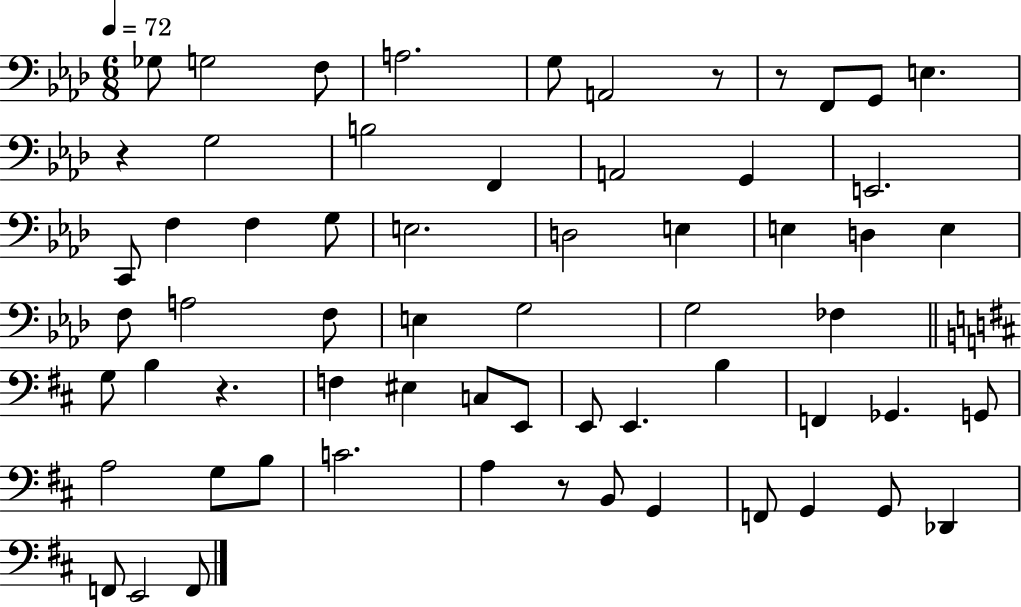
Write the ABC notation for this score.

X:1
T:
M:6/8
L:1/8
Q:1/4=72
K:Ab clef=bass
_G, =G,4 F, | =A,6 | G, =A,,4 z | z F,, G,, =E,3 |
z2 G,4 | =B,4 F,,2 | =A,,4 G,,2 | =E,,6 |
C,, F,2 F,2 G, | =E,6 | =D,4 =E,2 | =E,2 =D,2 =E,2 |
F, =A,4 F, | =E,2 G,4 | G,4 _F,2 ||
K:Bm clef=bass
G, B,2 z3 | =F,2 ^E,2 =C, =E,, | E,, E,,3 B,2 | =F,,2 _G,,3 =G,, |
A,4 G, B, | =C6 | A,2 z B,, G,,2 | =F,, G,,2 G,, _D,,2 |
=F,, E,,4 =F,, |]